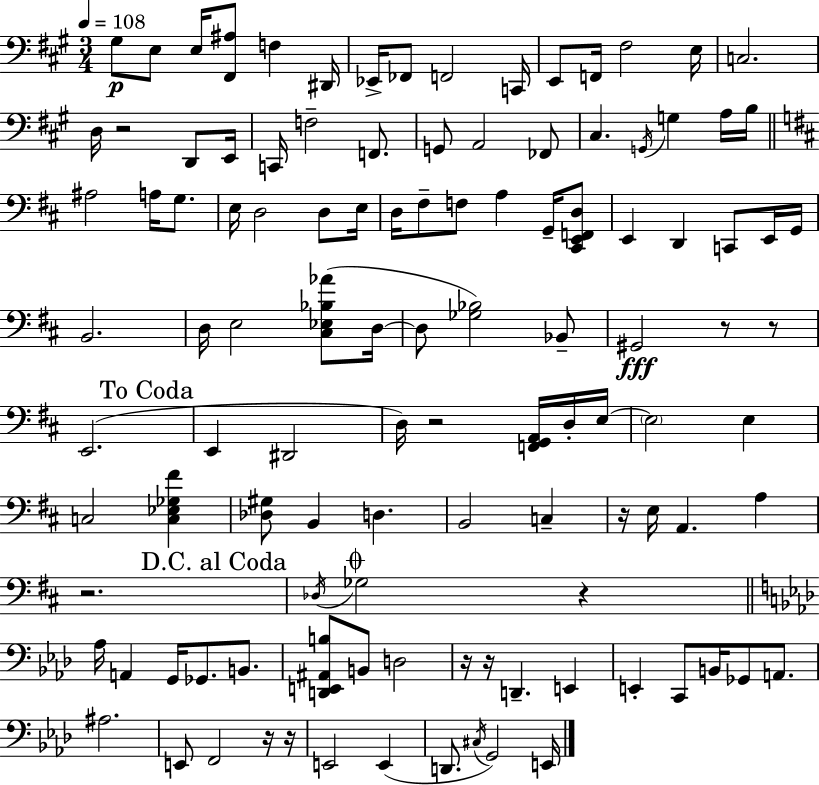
G#3/e E3/e E3/s [F#2,A#3]/e F3/q D#2/s Eb2/s Fb2/e F2/h C2/s E2/e F2/s F#3/h E3/s C3/h. D3/s R/h D2/e E2/s C2/s F3/h F2/e. G2/e A2/h Fb2/e C#3/q. {G2/s} G3/q A3/s B3/s A#3/h A3/s G3/e. E3/s D3/h D3/e E3/s D3/s F#3/e F3/e A3/q G2/s [C#2,E2,F2,D3]/e E2/q D2/q C2/e E2/s G2/s B2/h. D3/s E3/h [C#3,Eb3,Bb3,Ab4]/e D3/s D3/e [Gb3,Bb3]/h Bb2/e G#2/h R/e R/e E2/h. E2/q D#2/h D3/s R/h [F2,G2,A2]/s D3/s E3/s E3/h E3/q C3/h [C3,Eb3,Gb3,F#4]/q [Db3,G#3]/e B2/q D3/q. B2/h C3/q R/s E3/s A2/q. A3/q R/h. {Db3/s} Gb3/h R/q Ab3/s A2/q G2/s Gb2/e. B2/e. [D2,E2,A#2,B3]/e B2/e D3/h R/s R/s D2/q. E2/q E2/q C2/e B2/s Gb2/e A2/e. A#3/h. E2/e F2/h R/s R/s E2/h E2/q D2/e. {C#3/s} G2/h E2/s